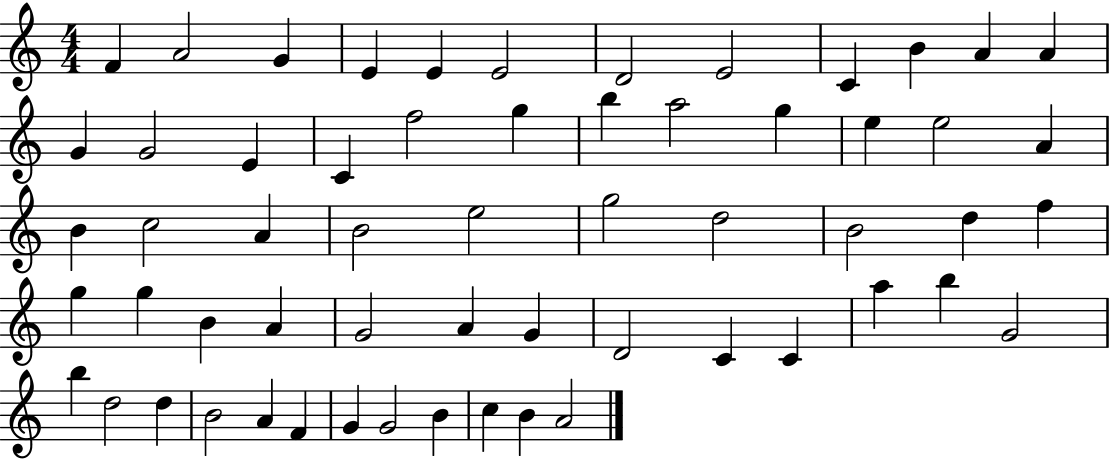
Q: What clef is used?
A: treble